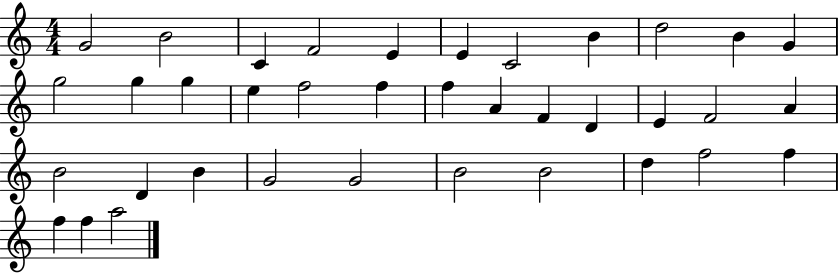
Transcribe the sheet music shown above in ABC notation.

X:1
T:
M:4/4
L:1/8
K:C
G4 B4 | C2 F4 E2 | E2 C4 B2 | d4 B2 G2 |
g4 g2 g2 | e2 f4 f2 | f2 A2 F2 D2 | E2 F4 A2 |
B4 D2 B2 | G4 G4 | B4 B4 | d2 f4 f2 |
f2 f2 a4 |]